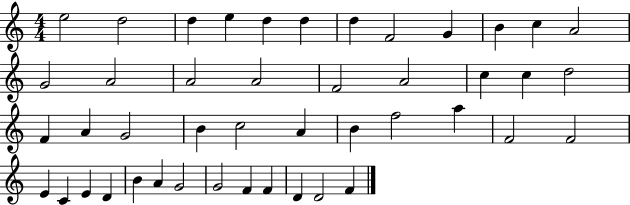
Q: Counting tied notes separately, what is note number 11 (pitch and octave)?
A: C5